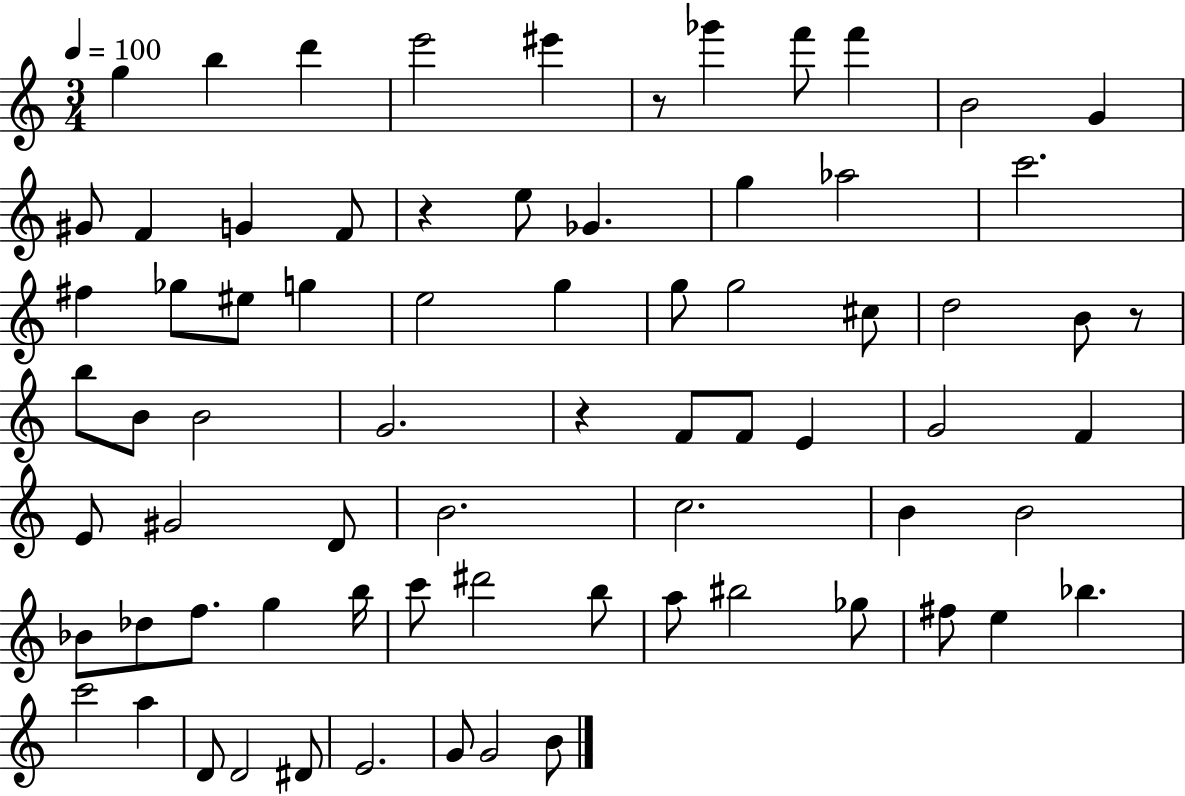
G5/q B5/q D6/q E6/h E#6/q R/e Gb6/q F6/e F6/q B4/h G4/q G#4/e F4/q G4/q F4/e R/q E5/e Gb4/q. G5/q Ab5/h C6/h. F#5/q Gb5/e E#5/e G5/q E5/h G5/q G5/e G5/h C#5/e D5/h B4/e R/e B5/e B4/e B4/h G4/h. R/q F4/e F4/e E4/q G4/h F4/q E4/e G#4/h D4/e B4/h. C5/h. B4/q B4/h Bb4/e Db5/e F5/e. G5/q B5/s C6/e D#6/h B5/e A5/e B#5/h Gb5/e F#5/e E5/q Bb5/q. C6/h A5/q D4/e D4/h D#4/e E4/h. G4/e G4/h B4/e